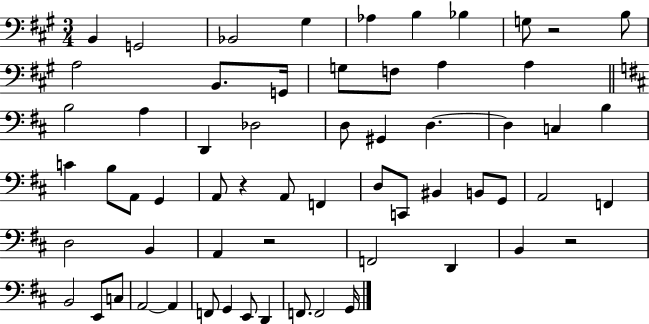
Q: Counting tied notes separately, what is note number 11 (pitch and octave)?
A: B2